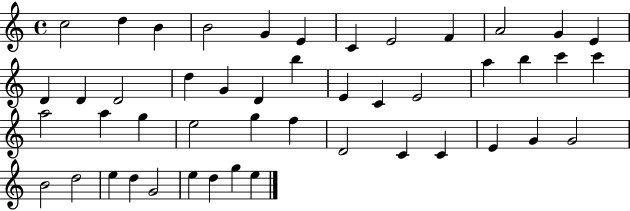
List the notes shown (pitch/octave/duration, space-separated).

C5/h D5/q B4/q B4/h G4/q E4/q C4/q E4/h F4/q A4/h G4/q E4/q D4/q D4/q D4/h D5/q G4/q D4/q B5/q E4/q C4/q E4/h A5/q B5/q C6/q C6/q A5/h A5/q G5/q E5/h G5/q F5/q D4/h C4/q C4/q E4/q G4/q G4/h B4/h D5/h E5/q D5/q G4/h E5/q D5/q G5/q E5/q